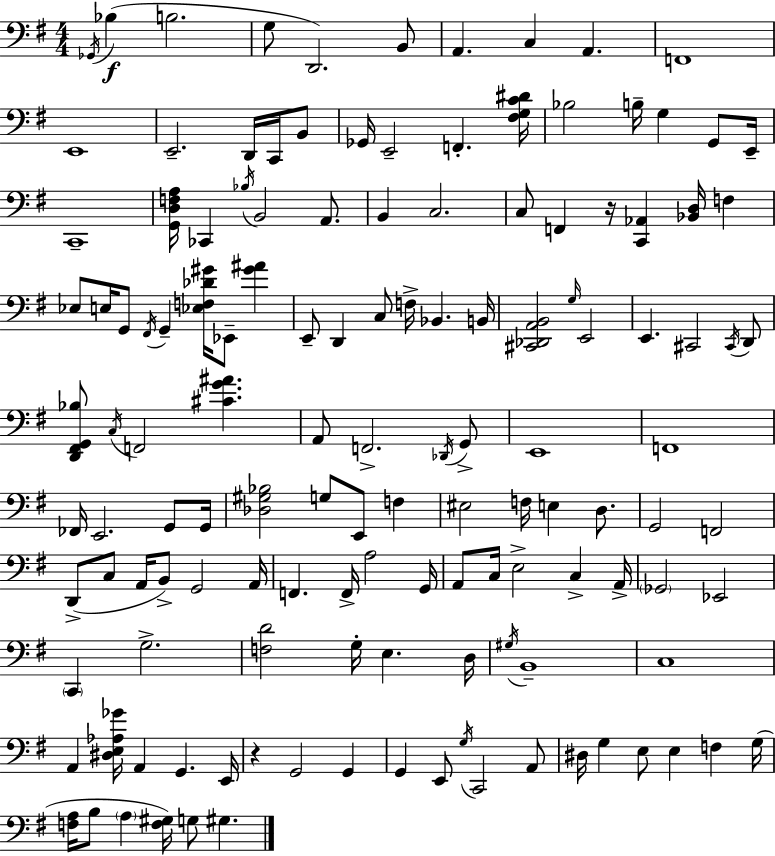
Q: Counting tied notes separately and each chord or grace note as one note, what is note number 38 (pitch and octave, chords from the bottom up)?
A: Eb3